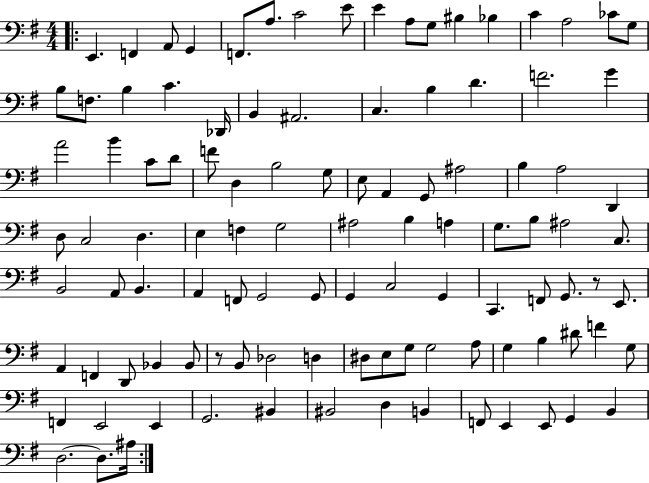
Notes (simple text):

E2/q. F2/q A2/e G2/q F2/e. A3/e. C4/h E4/e E4/q A3/e G3/e B#3/q Bb3/q C4/q A3/h Cb4/e G3/e B3/e F3/e. B3/q C4/q. Db2/s B2/q A#2/h. C3/q. B3/q D4/q. F4/h. G4/q A4/h B4/q C4/e D4/e F4/e D3/q B3/h G3/e E3/e A2/q G2/e A#3/h B3/q A3/h D2/q D3/e C3/h D3/q. E3/q F3/q G3/h A#3/h B3/q A3/q G3/e. B3/e A#3/h C3/e. B2/h A2/e B2/q. A2/q F2/e G2/h G2/e G2/q C3/h G2/q C2/q. F2/e G2/e. R/e E2/e. A2/q F2/q D2/e Bb2/q Bb2/e R/e B2/e Db3/h D3/q D#3/e E3/e G3/e G3/h A3/e G3/q B3/q D#4/e F4/q G3/e F2/q E2/h E2/q G2/h. B#2/q B#2/h D3/q B2/q F2/e E2/q E2/e G2/q B2/q D3/h. D3/e. A#3/s